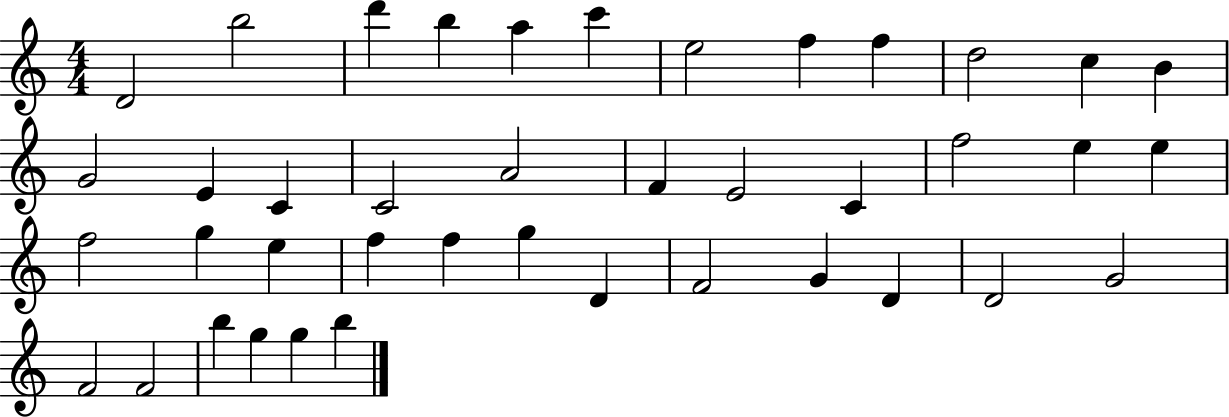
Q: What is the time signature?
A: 4/4